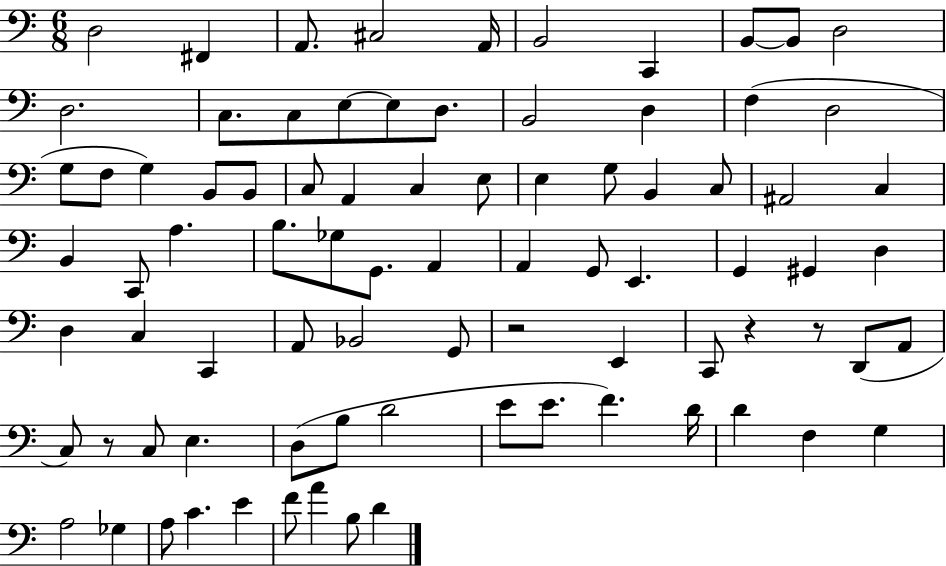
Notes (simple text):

D3/h F#2/q A2/e. C#3/h A2/s B2/h C2/q B2/e B2/e D3/h D3/h. C3/e. C3/e E3/e E3/e D3/e. B2/h D3/q F3/q D3/h G3/e F3/e G3/q B2/e B2/e C3/e A2/q C3/q E3/e E3/q G3/e B2/q C3/e A#2/h C3/q B2/q C2/e A3/q. B3/e. Gb3/e G2/e. A2/q A2/q G2/e E2/q. G2/q G#2/q D3/q D3/q C3/q C2/q A2/e Bb2/h G2/e R/h E2/q C2/e R/q R/e D2/e A2/e C3/e R/e C3/e E3/q. D3/e B3/e D4/h E4/e E4/e. F4/q. D4/s D4/q F3/q G3/q A3/h Gb3/q A3/e C4/q. E4/q F4/e A4/q B3/e D4/q